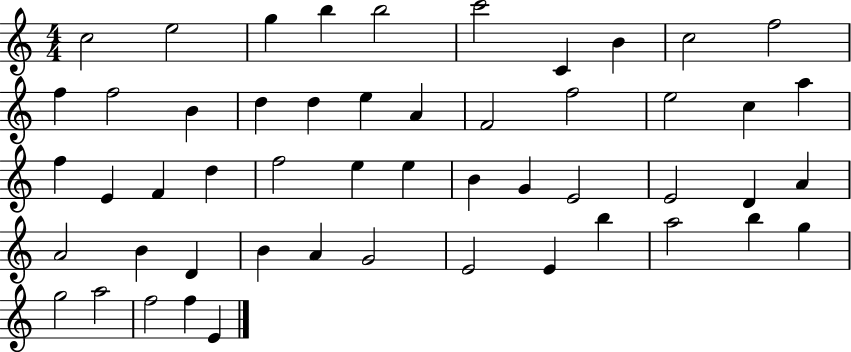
X:1
T:
M:4/4
L:1/8
K:C
c4 e4 | g2 b2 b4 | c'4 C2 B2 | c4 f4 |
f2 f4 B2 | d2 d2 e2 A2 | F4 f4 | e4 c2 a2 |
f2 E2 F2 d2 | f4 e2 e2 | B2 G2 E4 | E4 D2 A2 |
A4 B2 D2 | B2 A2 G4 | E4 E2 b2 | a4 b2 g2 |
g4 a4 | f4 f2 E2 |]